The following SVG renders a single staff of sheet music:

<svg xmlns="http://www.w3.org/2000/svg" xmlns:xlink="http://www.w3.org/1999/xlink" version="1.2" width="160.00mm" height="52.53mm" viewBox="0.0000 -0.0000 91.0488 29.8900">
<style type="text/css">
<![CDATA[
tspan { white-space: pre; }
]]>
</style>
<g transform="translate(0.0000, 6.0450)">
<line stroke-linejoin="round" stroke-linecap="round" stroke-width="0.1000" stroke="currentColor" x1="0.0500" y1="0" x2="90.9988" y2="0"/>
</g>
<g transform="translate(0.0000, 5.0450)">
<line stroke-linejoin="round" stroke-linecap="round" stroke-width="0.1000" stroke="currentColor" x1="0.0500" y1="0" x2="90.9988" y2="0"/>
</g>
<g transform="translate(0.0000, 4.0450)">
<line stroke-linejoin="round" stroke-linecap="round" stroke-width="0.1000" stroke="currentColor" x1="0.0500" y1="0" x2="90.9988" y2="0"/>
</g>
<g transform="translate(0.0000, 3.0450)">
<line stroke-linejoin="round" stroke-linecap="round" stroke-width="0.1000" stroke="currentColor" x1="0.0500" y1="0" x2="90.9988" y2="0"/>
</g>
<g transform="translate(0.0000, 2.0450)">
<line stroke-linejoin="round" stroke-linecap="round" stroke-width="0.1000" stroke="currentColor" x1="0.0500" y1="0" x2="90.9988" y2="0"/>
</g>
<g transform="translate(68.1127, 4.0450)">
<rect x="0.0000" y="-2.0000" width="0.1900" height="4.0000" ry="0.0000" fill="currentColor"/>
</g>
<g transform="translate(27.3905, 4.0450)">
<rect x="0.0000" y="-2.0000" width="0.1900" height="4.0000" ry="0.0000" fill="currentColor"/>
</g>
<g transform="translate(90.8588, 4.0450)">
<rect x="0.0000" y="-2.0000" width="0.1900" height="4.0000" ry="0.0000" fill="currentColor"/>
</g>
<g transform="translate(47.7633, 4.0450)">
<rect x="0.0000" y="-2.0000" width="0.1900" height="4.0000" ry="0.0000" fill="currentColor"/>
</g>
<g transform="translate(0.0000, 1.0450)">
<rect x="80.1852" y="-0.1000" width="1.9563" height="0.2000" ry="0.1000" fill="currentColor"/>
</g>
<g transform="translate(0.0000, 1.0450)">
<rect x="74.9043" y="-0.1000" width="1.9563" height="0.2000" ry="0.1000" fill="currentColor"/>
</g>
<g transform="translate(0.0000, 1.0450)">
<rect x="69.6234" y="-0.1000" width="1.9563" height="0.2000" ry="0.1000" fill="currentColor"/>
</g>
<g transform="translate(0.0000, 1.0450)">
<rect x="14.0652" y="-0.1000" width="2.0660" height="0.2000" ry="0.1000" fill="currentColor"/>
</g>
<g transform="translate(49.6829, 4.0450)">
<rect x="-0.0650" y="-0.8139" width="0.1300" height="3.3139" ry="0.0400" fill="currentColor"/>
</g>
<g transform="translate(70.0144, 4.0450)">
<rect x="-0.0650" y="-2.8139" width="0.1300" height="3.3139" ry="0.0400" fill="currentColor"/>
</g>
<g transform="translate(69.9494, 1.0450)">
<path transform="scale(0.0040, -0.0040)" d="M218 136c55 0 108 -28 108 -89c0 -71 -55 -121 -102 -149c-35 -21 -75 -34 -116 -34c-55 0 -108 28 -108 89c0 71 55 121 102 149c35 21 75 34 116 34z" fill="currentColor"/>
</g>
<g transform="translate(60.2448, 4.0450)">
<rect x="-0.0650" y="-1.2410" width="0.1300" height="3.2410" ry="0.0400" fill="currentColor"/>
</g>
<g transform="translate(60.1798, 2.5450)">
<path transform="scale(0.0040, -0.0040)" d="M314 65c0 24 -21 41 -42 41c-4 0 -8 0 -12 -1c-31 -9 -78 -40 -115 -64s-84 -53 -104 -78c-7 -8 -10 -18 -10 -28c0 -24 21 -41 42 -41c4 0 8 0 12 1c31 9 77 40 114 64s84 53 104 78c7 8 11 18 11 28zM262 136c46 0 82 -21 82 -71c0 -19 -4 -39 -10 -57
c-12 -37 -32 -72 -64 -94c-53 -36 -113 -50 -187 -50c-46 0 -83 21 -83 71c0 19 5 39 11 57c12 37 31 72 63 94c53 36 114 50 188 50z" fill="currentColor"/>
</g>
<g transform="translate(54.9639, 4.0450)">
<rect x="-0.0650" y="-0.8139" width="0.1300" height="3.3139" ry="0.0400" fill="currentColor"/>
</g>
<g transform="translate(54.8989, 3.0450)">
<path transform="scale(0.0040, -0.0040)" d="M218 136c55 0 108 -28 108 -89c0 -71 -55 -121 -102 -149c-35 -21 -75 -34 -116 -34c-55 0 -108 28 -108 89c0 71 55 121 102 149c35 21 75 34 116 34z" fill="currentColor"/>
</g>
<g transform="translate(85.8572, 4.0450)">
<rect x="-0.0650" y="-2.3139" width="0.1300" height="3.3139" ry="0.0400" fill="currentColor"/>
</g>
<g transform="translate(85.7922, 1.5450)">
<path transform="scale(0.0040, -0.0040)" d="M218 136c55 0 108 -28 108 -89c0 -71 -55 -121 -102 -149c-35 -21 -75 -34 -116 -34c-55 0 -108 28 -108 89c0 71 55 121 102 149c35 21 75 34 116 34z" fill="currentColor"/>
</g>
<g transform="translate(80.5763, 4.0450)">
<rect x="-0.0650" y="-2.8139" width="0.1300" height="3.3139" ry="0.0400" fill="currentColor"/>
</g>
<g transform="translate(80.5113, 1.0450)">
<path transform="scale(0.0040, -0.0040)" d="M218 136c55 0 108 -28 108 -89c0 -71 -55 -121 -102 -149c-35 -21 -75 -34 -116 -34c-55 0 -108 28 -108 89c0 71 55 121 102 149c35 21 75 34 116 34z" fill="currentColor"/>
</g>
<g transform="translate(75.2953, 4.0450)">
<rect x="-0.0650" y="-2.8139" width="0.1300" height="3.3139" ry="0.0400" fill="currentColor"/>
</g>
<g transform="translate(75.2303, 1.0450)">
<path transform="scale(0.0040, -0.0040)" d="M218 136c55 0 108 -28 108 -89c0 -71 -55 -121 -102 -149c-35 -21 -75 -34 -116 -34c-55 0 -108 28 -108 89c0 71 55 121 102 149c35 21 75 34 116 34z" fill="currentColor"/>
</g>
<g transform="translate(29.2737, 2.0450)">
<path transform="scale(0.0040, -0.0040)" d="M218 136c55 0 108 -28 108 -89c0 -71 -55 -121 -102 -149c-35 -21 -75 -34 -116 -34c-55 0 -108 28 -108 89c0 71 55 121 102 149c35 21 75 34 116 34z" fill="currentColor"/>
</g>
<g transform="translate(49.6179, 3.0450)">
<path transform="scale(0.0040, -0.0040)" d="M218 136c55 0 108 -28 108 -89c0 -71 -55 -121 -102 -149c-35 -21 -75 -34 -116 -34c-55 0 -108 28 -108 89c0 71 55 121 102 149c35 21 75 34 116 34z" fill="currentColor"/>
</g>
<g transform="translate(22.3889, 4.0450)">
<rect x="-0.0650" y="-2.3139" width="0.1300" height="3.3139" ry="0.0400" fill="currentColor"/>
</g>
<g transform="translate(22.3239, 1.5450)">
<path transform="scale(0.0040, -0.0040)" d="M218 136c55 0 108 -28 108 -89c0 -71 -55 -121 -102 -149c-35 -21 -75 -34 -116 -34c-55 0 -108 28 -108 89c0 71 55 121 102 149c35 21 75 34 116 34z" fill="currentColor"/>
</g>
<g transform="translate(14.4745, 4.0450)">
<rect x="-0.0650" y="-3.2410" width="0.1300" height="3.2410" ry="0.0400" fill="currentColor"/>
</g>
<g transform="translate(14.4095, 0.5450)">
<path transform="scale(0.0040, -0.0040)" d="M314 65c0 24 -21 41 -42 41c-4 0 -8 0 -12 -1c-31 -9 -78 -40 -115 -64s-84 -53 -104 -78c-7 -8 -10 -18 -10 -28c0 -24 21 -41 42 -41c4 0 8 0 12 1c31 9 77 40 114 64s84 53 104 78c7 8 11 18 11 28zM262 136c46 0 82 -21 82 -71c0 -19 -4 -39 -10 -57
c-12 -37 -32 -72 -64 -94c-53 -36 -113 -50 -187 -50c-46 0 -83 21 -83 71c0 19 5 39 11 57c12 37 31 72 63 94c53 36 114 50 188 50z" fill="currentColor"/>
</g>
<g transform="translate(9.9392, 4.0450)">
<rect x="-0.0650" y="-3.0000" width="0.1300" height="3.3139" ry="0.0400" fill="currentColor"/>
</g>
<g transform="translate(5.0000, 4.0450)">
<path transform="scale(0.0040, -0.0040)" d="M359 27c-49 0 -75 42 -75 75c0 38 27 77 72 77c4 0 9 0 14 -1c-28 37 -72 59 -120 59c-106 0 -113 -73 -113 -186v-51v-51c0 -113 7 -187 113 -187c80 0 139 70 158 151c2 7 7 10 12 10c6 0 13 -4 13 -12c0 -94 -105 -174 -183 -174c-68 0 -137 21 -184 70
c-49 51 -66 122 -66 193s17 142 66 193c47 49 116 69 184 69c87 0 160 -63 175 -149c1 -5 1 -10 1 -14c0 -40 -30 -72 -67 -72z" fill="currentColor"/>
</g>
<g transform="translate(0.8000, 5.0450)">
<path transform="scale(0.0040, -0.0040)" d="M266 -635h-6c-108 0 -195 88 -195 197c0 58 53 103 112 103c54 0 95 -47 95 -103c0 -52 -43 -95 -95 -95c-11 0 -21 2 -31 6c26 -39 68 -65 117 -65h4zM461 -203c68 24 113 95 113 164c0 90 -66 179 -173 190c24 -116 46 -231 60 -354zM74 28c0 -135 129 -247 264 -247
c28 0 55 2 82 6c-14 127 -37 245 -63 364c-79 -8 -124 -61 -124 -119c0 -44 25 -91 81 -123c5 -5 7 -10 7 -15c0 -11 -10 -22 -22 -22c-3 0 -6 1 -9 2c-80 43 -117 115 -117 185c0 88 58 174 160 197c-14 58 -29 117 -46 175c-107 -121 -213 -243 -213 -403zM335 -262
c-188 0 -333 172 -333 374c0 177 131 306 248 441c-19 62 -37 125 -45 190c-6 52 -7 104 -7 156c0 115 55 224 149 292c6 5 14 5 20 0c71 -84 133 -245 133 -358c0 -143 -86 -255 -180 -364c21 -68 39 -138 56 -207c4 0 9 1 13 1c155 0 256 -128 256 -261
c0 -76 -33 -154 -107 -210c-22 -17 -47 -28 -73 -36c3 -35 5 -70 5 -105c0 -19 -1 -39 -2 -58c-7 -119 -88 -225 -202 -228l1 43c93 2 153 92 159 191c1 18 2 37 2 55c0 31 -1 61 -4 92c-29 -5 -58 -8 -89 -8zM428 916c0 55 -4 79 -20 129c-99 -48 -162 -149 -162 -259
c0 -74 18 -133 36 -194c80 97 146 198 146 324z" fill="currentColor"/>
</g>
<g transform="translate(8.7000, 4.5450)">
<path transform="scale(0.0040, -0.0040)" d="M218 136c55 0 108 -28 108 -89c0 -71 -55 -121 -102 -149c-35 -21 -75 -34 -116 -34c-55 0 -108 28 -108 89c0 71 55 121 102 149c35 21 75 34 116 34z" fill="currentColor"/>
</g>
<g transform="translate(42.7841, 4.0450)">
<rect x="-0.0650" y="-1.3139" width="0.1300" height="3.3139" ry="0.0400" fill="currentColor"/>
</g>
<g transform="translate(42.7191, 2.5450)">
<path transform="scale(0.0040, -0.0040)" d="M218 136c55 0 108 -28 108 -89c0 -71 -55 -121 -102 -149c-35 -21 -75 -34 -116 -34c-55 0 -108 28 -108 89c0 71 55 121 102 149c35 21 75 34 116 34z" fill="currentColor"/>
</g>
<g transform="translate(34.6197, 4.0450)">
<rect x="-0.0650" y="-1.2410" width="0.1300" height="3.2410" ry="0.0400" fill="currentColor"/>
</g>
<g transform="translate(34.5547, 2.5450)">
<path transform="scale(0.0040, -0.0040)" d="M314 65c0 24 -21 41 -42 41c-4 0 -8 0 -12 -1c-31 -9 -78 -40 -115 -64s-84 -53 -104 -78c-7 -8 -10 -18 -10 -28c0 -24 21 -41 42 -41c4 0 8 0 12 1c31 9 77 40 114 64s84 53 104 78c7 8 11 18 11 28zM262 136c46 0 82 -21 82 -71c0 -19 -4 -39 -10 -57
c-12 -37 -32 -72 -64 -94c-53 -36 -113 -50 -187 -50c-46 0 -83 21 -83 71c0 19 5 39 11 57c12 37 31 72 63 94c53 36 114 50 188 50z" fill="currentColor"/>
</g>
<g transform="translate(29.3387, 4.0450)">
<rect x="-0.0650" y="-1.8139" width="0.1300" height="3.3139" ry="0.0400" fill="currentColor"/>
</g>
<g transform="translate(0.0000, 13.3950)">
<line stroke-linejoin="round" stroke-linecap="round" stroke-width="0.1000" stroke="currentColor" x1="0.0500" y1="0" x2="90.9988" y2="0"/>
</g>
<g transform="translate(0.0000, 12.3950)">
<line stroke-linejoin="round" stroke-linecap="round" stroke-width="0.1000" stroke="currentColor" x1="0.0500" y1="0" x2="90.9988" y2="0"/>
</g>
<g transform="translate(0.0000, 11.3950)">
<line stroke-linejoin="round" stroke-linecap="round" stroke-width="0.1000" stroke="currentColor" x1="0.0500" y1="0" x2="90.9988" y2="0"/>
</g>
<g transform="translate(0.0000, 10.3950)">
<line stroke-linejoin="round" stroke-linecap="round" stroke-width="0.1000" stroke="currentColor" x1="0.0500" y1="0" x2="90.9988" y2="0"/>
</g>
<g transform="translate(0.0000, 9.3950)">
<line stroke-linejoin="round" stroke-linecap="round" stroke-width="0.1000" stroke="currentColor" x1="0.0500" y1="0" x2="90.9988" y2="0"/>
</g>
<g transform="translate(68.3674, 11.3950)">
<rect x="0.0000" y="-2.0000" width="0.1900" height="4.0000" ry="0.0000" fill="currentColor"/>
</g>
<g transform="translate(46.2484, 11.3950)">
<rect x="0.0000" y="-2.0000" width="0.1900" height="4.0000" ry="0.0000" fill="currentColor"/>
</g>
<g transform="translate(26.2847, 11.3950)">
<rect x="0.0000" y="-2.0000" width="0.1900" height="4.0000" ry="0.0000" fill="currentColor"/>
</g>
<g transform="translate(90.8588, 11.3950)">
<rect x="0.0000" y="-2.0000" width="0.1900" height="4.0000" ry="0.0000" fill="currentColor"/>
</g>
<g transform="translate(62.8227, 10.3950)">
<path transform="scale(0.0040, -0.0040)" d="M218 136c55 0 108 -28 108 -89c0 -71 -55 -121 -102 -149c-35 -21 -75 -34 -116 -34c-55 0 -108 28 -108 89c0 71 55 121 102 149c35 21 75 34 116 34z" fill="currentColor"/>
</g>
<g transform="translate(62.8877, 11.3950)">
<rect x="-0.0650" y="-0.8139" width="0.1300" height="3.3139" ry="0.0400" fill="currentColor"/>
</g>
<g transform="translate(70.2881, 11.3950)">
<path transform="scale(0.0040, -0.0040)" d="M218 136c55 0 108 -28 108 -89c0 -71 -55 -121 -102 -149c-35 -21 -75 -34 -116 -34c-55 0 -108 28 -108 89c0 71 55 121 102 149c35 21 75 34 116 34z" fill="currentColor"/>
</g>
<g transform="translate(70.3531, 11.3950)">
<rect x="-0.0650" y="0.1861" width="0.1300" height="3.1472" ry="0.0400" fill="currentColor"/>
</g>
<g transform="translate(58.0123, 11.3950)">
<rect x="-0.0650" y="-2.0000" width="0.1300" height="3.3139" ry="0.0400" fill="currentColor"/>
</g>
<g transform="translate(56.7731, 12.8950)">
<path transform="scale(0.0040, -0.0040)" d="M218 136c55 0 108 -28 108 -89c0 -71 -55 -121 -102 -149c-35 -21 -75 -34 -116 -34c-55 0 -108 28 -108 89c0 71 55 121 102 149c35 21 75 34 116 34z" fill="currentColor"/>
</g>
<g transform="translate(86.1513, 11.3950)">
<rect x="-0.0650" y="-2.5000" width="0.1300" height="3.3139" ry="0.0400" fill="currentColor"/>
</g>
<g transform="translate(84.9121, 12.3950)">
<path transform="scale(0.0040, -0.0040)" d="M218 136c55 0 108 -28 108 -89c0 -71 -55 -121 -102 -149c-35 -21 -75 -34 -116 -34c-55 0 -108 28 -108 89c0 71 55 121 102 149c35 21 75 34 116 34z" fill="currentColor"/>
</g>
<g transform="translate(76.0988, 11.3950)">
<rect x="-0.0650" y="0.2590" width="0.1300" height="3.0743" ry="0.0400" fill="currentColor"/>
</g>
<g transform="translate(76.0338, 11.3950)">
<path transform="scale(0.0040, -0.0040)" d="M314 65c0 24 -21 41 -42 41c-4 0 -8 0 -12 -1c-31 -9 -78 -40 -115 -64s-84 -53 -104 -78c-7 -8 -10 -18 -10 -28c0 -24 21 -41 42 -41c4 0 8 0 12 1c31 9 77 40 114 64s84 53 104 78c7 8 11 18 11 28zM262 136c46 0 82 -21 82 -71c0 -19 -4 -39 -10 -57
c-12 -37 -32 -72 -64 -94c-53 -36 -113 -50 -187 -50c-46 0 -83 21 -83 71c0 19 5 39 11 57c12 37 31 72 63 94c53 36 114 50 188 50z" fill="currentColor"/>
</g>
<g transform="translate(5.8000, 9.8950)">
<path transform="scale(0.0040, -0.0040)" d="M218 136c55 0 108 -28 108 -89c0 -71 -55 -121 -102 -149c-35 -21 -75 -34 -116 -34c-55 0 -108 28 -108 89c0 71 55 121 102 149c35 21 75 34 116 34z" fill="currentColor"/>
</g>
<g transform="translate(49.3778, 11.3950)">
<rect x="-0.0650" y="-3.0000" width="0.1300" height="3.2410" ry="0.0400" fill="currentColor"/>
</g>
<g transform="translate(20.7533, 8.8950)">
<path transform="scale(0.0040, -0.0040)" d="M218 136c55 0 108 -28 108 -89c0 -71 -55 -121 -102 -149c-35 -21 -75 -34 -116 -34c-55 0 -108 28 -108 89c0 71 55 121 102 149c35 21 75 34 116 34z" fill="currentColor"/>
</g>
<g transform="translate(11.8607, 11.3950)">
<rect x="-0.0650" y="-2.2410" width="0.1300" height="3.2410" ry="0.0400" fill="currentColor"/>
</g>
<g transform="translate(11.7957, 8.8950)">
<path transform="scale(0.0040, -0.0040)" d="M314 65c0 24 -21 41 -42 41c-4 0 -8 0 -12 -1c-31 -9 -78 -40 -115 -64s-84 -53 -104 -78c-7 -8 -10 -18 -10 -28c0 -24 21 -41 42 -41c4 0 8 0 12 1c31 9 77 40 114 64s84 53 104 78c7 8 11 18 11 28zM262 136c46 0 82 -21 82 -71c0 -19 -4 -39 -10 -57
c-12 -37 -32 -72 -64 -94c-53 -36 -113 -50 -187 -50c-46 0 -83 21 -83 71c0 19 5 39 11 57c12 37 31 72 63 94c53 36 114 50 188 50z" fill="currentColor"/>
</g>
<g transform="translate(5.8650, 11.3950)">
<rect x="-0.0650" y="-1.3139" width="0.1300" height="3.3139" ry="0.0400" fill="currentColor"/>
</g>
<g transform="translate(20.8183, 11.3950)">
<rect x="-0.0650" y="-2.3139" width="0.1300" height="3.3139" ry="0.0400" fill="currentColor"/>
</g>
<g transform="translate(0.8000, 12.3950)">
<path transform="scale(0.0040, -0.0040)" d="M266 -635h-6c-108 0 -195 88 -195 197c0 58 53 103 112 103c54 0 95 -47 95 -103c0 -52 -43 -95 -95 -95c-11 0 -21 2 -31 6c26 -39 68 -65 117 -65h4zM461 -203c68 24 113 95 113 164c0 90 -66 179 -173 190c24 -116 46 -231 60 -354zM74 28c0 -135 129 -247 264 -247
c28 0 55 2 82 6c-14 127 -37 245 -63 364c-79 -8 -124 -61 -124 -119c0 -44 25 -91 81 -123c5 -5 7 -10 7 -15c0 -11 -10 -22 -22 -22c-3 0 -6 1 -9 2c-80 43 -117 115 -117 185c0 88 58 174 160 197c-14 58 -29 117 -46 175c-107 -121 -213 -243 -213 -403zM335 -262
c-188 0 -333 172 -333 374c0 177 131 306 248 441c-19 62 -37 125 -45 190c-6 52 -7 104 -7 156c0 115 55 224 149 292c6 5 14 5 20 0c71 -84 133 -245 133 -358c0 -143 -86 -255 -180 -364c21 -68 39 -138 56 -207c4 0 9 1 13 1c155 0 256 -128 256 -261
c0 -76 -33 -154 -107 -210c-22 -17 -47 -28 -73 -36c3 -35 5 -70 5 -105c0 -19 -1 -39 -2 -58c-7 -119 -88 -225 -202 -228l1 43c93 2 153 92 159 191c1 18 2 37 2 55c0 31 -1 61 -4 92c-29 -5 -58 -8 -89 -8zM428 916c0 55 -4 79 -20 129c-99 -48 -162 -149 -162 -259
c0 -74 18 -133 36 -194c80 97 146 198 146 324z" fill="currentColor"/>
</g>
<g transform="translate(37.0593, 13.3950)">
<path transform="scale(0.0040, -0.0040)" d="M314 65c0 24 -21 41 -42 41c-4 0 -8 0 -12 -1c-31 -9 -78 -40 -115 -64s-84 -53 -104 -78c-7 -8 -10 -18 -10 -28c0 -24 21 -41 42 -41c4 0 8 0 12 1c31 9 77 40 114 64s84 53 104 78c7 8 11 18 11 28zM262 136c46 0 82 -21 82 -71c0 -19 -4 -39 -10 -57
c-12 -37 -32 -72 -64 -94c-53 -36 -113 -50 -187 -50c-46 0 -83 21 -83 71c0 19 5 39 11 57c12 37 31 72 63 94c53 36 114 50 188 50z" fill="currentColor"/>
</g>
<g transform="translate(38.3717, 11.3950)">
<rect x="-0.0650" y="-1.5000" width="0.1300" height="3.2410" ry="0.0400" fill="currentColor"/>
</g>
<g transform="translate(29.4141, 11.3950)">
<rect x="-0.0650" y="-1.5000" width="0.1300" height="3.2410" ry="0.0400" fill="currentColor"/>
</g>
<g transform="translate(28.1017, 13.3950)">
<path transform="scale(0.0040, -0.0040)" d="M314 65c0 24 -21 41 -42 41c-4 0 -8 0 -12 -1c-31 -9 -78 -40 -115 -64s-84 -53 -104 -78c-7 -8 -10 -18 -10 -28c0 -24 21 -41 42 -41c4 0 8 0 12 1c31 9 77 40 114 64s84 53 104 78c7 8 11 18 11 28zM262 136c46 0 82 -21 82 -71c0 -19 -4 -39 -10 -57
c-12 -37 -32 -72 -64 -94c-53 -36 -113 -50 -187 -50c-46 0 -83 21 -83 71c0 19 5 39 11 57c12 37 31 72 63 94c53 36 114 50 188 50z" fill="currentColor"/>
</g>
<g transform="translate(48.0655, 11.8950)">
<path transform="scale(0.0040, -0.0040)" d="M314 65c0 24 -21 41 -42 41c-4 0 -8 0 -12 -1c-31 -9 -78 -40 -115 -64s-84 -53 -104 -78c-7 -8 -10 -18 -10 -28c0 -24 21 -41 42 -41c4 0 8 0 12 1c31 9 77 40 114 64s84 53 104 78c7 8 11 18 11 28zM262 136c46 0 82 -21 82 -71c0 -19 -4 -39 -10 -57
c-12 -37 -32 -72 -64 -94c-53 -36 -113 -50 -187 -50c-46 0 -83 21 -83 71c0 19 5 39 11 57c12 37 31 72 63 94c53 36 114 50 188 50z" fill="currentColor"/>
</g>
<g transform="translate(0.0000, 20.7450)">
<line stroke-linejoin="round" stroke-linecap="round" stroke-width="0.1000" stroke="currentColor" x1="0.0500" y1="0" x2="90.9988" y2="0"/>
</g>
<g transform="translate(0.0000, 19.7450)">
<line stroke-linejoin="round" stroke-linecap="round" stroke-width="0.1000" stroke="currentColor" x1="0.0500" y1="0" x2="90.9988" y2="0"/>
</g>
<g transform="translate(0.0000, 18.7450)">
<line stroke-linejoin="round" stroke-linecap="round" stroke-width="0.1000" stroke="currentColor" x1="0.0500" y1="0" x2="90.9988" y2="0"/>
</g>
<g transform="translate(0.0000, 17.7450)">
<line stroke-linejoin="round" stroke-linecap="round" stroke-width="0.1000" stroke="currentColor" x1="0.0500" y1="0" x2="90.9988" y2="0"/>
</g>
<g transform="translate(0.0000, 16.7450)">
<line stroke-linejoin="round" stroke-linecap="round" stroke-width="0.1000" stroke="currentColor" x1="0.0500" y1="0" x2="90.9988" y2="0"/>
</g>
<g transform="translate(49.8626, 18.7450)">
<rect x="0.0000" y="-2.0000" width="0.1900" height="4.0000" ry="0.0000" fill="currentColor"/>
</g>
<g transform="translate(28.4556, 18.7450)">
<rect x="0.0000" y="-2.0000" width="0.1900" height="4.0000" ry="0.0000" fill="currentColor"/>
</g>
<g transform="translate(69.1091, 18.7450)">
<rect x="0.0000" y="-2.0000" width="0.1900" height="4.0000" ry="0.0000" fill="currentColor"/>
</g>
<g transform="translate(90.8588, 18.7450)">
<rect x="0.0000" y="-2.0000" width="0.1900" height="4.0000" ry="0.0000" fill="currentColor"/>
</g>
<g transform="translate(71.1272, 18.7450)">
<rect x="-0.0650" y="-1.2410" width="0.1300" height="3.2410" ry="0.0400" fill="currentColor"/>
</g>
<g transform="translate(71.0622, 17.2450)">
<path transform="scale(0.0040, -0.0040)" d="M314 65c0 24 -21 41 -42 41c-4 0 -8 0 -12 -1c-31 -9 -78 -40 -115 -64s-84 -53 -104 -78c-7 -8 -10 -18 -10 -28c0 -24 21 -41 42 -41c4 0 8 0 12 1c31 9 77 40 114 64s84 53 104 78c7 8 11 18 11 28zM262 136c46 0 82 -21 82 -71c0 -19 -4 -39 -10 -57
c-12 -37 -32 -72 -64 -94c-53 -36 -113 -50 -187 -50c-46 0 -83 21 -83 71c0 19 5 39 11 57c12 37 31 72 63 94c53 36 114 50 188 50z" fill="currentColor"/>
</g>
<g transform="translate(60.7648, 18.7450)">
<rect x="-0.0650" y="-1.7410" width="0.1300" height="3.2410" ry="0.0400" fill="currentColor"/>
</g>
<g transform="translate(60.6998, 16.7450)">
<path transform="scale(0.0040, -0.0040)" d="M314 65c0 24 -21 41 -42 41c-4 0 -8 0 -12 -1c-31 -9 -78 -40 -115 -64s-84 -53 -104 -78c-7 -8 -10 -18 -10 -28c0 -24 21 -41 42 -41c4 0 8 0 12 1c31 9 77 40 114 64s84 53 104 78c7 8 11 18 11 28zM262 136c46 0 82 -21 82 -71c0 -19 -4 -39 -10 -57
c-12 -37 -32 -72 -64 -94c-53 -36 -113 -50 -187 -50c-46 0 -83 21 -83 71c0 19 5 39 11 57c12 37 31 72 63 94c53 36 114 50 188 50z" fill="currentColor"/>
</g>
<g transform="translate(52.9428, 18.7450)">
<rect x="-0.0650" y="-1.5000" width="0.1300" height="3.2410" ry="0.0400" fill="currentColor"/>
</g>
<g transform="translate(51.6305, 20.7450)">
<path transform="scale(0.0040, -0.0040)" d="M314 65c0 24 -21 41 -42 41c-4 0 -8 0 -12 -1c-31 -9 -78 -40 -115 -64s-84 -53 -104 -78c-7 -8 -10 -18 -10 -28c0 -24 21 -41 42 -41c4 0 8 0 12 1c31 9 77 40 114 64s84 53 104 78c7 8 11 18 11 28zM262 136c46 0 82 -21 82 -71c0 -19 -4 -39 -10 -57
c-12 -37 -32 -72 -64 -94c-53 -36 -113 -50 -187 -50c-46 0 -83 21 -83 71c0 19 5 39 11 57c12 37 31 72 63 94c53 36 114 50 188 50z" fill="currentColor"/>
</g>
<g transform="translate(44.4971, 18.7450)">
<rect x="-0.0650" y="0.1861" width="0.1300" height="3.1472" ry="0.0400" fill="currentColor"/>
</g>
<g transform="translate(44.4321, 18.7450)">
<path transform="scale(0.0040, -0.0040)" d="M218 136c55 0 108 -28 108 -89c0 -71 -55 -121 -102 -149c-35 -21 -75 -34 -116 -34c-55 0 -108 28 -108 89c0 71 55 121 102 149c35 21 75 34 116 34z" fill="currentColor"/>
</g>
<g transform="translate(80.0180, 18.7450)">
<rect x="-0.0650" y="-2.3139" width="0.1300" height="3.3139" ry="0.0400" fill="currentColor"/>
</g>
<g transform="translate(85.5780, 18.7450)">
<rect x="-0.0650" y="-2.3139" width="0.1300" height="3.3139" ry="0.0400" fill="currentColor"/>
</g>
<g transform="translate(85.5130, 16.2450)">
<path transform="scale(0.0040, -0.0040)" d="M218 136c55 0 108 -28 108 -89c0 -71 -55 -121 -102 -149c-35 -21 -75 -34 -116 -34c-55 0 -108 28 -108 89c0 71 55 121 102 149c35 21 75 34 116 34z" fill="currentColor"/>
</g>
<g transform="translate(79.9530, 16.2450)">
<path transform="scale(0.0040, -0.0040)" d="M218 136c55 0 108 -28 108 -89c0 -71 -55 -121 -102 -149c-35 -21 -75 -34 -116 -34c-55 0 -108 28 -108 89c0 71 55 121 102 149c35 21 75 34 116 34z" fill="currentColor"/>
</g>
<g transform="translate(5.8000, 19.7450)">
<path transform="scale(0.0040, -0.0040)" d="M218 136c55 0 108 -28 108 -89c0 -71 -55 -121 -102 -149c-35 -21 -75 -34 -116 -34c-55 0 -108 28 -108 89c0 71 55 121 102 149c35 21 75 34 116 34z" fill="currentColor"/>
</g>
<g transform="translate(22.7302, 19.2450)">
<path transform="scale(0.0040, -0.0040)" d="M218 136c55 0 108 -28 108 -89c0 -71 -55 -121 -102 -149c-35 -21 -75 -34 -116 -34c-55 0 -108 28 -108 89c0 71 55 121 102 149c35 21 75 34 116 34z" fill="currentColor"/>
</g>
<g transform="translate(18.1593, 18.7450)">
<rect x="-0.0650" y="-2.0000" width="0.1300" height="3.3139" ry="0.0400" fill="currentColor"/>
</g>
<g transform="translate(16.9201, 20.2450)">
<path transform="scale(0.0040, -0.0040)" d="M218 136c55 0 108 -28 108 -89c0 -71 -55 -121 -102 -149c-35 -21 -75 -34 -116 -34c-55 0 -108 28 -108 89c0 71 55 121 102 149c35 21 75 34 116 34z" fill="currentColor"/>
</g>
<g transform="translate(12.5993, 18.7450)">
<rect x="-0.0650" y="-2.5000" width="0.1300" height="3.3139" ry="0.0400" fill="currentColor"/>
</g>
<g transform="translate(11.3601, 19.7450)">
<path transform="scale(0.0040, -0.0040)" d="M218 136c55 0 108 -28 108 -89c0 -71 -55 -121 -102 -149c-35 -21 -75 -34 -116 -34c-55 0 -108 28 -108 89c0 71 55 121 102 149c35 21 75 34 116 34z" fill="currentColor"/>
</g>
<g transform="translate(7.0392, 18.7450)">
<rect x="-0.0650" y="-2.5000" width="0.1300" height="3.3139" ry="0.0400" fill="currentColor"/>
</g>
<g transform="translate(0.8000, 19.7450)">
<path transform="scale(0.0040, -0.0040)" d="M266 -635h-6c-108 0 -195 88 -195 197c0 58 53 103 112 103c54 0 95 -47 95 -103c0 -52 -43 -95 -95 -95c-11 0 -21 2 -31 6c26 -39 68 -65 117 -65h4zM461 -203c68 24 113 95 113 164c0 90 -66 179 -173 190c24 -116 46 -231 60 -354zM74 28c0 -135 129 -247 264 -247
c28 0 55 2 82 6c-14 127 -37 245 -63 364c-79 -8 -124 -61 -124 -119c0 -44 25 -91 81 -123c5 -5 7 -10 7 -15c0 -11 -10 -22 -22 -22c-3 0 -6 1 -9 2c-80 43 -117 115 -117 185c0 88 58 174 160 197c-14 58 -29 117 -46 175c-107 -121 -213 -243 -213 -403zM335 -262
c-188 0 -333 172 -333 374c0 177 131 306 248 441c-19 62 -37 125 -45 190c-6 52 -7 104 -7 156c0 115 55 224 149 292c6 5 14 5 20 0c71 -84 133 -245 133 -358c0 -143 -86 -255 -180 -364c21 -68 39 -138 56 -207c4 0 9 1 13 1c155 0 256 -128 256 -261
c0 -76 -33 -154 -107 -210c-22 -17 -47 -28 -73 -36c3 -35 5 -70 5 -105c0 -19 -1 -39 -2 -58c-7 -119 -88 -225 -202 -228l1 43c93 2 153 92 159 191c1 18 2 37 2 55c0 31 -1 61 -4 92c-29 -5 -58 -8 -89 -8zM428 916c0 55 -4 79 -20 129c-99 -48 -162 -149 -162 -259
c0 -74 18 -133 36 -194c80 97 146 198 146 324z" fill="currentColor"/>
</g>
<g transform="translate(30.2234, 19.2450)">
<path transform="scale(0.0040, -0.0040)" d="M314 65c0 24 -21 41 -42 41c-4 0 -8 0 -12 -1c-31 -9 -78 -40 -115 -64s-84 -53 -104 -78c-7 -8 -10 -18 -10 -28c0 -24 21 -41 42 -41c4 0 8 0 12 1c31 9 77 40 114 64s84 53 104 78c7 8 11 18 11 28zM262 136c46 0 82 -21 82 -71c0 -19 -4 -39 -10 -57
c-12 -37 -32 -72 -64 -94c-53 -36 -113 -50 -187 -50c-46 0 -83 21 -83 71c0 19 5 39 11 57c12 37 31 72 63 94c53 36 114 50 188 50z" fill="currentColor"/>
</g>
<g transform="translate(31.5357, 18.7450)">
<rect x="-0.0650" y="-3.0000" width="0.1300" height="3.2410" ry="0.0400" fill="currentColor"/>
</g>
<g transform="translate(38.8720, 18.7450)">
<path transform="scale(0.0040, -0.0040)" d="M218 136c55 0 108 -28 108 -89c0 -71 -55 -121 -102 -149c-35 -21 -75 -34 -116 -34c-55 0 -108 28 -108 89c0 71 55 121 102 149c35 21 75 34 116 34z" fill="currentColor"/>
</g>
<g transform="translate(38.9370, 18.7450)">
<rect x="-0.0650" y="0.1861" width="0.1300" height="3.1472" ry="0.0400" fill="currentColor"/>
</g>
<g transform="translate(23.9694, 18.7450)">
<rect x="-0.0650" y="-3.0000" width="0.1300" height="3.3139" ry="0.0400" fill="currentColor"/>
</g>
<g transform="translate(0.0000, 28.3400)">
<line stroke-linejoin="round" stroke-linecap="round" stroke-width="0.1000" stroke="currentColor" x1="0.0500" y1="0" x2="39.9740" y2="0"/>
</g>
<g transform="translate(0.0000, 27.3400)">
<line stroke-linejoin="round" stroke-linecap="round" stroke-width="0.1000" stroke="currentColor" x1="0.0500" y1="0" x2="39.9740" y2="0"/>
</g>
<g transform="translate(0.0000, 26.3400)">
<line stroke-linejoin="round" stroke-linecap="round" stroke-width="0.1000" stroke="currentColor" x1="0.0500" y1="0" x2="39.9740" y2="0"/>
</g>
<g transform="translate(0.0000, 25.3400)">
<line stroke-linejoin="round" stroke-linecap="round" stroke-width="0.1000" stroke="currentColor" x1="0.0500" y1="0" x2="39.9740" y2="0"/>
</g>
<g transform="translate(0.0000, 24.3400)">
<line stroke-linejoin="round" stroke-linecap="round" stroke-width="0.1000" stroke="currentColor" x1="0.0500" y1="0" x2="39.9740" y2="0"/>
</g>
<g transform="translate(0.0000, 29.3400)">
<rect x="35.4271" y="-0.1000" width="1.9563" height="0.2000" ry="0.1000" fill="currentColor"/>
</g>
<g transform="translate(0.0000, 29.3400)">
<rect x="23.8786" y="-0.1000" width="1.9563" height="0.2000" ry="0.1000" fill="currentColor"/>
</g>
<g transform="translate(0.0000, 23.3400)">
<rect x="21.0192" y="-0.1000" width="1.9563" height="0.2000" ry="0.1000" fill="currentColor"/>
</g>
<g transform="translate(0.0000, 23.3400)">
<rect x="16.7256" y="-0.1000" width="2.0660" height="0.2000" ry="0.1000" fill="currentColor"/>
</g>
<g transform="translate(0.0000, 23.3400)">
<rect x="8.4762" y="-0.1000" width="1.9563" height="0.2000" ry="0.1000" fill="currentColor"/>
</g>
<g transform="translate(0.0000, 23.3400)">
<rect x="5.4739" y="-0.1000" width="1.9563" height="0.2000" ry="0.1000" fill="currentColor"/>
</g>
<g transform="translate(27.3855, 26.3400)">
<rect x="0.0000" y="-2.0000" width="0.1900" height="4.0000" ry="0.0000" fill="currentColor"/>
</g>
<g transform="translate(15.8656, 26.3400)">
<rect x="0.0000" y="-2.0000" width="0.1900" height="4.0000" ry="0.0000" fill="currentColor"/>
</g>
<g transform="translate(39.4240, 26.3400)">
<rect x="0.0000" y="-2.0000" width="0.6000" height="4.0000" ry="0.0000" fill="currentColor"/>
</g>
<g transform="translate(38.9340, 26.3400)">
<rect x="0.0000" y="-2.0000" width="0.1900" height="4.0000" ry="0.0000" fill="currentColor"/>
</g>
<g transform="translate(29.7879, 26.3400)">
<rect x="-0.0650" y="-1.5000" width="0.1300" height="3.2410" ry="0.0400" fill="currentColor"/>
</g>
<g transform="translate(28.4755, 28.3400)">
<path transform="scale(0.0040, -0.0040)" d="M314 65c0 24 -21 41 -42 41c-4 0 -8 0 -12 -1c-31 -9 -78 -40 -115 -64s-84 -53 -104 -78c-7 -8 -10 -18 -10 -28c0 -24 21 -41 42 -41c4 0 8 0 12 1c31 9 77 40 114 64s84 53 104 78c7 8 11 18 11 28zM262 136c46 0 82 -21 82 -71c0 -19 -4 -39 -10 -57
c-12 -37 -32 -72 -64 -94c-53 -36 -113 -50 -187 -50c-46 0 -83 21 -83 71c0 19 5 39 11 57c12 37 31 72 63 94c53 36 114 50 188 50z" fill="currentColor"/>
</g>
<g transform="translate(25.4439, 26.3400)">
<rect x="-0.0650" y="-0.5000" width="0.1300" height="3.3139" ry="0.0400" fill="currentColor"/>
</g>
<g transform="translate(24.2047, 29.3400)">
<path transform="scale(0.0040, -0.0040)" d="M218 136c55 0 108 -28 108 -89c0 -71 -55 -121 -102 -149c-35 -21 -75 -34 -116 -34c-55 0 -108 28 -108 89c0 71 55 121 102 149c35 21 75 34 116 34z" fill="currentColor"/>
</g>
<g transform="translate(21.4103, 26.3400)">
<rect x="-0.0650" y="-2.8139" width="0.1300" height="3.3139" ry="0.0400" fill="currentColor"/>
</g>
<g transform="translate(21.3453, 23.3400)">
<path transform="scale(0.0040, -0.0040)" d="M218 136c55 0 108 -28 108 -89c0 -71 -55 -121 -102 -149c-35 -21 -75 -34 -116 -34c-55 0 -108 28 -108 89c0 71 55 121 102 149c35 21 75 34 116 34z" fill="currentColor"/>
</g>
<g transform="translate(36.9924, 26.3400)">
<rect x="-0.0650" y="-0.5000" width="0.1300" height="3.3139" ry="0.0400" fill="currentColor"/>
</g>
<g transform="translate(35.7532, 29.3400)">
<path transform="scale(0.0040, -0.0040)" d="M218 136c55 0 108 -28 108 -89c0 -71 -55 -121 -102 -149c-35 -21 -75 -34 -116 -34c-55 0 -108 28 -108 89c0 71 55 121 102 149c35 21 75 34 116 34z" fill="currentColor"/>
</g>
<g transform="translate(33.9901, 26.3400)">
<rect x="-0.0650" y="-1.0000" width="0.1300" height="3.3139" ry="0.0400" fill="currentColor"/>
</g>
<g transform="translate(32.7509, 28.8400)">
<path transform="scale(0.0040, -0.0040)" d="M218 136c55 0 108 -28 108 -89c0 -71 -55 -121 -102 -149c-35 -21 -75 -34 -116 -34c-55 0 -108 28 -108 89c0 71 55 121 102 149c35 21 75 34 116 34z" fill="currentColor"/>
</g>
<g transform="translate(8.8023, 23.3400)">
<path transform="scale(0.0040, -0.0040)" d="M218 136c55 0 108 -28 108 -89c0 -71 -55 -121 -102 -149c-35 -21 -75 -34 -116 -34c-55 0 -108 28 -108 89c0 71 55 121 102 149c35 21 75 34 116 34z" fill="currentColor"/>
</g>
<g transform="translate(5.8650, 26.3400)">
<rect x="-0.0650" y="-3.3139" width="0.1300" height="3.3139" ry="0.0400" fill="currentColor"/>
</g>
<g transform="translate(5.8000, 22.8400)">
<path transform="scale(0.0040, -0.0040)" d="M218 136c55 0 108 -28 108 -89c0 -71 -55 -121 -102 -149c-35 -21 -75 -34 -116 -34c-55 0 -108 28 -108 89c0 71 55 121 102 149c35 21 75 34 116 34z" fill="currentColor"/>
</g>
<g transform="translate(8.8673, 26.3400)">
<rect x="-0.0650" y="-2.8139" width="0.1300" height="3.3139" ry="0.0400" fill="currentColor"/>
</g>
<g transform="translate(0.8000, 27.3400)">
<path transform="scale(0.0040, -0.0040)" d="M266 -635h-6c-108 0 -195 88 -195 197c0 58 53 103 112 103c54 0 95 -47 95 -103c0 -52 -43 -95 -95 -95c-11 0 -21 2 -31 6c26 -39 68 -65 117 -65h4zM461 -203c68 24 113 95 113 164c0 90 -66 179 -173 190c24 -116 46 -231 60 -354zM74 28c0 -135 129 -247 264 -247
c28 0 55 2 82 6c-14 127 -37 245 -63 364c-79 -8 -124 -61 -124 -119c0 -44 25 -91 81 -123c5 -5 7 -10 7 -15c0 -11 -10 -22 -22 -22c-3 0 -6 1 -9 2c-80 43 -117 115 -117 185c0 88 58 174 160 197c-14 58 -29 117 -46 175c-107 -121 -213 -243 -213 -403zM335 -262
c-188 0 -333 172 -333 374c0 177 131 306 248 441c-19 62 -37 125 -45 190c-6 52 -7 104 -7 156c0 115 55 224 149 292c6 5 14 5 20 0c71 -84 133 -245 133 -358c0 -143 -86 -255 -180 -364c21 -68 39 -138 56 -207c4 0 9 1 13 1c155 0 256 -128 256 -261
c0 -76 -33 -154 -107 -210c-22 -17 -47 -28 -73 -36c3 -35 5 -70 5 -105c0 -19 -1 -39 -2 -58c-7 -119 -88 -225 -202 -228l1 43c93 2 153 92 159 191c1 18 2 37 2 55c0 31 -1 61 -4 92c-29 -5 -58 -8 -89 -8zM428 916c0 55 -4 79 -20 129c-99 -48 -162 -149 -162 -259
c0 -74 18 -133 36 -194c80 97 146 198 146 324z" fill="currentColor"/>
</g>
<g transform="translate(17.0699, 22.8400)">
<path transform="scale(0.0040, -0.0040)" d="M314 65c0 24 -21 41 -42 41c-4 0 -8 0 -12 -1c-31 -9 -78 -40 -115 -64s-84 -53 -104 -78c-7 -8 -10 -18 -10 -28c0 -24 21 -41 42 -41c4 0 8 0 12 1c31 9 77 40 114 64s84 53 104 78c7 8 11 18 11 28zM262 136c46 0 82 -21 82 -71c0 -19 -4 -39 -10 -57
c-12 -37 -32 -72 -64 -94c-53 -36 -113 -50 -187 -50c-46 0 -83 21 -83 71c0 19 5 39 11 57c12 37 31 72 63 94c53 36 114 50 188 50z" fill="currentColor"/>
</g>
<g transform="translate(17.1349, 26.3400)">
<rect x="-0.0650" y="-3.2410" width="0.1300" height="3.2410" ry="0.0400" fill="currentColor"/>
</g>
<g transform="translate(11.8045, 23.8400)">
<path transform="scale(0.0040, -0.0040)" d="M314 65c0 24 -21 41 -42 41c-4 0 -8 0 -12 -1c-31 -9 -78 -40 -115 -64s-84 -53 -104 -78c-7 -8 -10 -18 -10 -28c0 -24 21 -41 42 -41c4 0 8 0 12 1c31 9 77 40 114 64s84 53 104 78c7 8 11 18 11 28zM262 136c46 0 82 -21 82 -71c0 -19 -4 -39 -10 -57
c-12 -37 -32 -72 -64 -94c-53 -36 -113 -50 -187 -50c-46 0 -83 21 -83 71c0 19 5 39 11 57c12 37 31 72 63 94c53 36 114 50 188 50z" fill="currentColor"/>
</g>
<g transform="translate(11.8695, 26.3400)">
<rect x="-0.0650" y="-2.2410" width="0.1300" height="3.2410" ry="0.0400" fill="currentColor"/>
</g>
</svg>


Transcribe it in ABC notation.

X:1
T:
M:C
L:1/8
K:C
A2 b4 g2 | f2 e4 e2 | d2 d2 e4 | a2 a2 a2 g2 |
e2 g4 g2 | E4 E4 | A4 F2 d2 | B2 B4 G2 |
G2 G2 F2 A2 | A4 B2 B2 | E4 f4 | e4 g2 g2 |
b2 a2 g4 | b4 a2 C2 | E4 D2 C2 |]